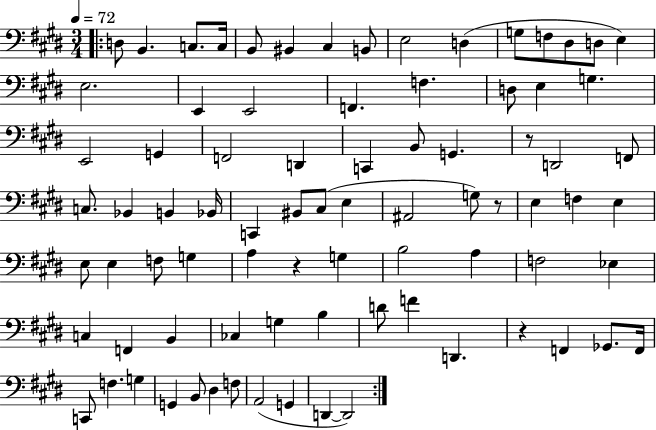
D3/e B2/q. C3/e. C3/s B2/e B#2/q C#3/q B2/e E3/h D3/q G3/e F3/e D#3/e D3/e E3/q E3/h. E2/q E2/h F2/q. F3/q. D3/e E3/q G3/q. E2/h G2/q F2/h D2/q C2/q B2/e G2/q. R/e D2/h F2/e C3/e. Bb2/q B2/q Bb2/s C2/q B#2/e C#3/e E3/q A#2/h G3/e R/e E3/q F3/q E3/q E3/e E3/q F3/e G3/q A3/q R/q G3/q B3/h A3/q F3/h Eb3/q C3/q F2/q B2/q Cb3/q G3/q B3/q D4/e F4/q D2/q. R/q F2/q Gb2/e. F2/s C2/e F3/q. G3/q G2/q B2/e D#3/q F3/e A2/h G2/q D2/q D2/h